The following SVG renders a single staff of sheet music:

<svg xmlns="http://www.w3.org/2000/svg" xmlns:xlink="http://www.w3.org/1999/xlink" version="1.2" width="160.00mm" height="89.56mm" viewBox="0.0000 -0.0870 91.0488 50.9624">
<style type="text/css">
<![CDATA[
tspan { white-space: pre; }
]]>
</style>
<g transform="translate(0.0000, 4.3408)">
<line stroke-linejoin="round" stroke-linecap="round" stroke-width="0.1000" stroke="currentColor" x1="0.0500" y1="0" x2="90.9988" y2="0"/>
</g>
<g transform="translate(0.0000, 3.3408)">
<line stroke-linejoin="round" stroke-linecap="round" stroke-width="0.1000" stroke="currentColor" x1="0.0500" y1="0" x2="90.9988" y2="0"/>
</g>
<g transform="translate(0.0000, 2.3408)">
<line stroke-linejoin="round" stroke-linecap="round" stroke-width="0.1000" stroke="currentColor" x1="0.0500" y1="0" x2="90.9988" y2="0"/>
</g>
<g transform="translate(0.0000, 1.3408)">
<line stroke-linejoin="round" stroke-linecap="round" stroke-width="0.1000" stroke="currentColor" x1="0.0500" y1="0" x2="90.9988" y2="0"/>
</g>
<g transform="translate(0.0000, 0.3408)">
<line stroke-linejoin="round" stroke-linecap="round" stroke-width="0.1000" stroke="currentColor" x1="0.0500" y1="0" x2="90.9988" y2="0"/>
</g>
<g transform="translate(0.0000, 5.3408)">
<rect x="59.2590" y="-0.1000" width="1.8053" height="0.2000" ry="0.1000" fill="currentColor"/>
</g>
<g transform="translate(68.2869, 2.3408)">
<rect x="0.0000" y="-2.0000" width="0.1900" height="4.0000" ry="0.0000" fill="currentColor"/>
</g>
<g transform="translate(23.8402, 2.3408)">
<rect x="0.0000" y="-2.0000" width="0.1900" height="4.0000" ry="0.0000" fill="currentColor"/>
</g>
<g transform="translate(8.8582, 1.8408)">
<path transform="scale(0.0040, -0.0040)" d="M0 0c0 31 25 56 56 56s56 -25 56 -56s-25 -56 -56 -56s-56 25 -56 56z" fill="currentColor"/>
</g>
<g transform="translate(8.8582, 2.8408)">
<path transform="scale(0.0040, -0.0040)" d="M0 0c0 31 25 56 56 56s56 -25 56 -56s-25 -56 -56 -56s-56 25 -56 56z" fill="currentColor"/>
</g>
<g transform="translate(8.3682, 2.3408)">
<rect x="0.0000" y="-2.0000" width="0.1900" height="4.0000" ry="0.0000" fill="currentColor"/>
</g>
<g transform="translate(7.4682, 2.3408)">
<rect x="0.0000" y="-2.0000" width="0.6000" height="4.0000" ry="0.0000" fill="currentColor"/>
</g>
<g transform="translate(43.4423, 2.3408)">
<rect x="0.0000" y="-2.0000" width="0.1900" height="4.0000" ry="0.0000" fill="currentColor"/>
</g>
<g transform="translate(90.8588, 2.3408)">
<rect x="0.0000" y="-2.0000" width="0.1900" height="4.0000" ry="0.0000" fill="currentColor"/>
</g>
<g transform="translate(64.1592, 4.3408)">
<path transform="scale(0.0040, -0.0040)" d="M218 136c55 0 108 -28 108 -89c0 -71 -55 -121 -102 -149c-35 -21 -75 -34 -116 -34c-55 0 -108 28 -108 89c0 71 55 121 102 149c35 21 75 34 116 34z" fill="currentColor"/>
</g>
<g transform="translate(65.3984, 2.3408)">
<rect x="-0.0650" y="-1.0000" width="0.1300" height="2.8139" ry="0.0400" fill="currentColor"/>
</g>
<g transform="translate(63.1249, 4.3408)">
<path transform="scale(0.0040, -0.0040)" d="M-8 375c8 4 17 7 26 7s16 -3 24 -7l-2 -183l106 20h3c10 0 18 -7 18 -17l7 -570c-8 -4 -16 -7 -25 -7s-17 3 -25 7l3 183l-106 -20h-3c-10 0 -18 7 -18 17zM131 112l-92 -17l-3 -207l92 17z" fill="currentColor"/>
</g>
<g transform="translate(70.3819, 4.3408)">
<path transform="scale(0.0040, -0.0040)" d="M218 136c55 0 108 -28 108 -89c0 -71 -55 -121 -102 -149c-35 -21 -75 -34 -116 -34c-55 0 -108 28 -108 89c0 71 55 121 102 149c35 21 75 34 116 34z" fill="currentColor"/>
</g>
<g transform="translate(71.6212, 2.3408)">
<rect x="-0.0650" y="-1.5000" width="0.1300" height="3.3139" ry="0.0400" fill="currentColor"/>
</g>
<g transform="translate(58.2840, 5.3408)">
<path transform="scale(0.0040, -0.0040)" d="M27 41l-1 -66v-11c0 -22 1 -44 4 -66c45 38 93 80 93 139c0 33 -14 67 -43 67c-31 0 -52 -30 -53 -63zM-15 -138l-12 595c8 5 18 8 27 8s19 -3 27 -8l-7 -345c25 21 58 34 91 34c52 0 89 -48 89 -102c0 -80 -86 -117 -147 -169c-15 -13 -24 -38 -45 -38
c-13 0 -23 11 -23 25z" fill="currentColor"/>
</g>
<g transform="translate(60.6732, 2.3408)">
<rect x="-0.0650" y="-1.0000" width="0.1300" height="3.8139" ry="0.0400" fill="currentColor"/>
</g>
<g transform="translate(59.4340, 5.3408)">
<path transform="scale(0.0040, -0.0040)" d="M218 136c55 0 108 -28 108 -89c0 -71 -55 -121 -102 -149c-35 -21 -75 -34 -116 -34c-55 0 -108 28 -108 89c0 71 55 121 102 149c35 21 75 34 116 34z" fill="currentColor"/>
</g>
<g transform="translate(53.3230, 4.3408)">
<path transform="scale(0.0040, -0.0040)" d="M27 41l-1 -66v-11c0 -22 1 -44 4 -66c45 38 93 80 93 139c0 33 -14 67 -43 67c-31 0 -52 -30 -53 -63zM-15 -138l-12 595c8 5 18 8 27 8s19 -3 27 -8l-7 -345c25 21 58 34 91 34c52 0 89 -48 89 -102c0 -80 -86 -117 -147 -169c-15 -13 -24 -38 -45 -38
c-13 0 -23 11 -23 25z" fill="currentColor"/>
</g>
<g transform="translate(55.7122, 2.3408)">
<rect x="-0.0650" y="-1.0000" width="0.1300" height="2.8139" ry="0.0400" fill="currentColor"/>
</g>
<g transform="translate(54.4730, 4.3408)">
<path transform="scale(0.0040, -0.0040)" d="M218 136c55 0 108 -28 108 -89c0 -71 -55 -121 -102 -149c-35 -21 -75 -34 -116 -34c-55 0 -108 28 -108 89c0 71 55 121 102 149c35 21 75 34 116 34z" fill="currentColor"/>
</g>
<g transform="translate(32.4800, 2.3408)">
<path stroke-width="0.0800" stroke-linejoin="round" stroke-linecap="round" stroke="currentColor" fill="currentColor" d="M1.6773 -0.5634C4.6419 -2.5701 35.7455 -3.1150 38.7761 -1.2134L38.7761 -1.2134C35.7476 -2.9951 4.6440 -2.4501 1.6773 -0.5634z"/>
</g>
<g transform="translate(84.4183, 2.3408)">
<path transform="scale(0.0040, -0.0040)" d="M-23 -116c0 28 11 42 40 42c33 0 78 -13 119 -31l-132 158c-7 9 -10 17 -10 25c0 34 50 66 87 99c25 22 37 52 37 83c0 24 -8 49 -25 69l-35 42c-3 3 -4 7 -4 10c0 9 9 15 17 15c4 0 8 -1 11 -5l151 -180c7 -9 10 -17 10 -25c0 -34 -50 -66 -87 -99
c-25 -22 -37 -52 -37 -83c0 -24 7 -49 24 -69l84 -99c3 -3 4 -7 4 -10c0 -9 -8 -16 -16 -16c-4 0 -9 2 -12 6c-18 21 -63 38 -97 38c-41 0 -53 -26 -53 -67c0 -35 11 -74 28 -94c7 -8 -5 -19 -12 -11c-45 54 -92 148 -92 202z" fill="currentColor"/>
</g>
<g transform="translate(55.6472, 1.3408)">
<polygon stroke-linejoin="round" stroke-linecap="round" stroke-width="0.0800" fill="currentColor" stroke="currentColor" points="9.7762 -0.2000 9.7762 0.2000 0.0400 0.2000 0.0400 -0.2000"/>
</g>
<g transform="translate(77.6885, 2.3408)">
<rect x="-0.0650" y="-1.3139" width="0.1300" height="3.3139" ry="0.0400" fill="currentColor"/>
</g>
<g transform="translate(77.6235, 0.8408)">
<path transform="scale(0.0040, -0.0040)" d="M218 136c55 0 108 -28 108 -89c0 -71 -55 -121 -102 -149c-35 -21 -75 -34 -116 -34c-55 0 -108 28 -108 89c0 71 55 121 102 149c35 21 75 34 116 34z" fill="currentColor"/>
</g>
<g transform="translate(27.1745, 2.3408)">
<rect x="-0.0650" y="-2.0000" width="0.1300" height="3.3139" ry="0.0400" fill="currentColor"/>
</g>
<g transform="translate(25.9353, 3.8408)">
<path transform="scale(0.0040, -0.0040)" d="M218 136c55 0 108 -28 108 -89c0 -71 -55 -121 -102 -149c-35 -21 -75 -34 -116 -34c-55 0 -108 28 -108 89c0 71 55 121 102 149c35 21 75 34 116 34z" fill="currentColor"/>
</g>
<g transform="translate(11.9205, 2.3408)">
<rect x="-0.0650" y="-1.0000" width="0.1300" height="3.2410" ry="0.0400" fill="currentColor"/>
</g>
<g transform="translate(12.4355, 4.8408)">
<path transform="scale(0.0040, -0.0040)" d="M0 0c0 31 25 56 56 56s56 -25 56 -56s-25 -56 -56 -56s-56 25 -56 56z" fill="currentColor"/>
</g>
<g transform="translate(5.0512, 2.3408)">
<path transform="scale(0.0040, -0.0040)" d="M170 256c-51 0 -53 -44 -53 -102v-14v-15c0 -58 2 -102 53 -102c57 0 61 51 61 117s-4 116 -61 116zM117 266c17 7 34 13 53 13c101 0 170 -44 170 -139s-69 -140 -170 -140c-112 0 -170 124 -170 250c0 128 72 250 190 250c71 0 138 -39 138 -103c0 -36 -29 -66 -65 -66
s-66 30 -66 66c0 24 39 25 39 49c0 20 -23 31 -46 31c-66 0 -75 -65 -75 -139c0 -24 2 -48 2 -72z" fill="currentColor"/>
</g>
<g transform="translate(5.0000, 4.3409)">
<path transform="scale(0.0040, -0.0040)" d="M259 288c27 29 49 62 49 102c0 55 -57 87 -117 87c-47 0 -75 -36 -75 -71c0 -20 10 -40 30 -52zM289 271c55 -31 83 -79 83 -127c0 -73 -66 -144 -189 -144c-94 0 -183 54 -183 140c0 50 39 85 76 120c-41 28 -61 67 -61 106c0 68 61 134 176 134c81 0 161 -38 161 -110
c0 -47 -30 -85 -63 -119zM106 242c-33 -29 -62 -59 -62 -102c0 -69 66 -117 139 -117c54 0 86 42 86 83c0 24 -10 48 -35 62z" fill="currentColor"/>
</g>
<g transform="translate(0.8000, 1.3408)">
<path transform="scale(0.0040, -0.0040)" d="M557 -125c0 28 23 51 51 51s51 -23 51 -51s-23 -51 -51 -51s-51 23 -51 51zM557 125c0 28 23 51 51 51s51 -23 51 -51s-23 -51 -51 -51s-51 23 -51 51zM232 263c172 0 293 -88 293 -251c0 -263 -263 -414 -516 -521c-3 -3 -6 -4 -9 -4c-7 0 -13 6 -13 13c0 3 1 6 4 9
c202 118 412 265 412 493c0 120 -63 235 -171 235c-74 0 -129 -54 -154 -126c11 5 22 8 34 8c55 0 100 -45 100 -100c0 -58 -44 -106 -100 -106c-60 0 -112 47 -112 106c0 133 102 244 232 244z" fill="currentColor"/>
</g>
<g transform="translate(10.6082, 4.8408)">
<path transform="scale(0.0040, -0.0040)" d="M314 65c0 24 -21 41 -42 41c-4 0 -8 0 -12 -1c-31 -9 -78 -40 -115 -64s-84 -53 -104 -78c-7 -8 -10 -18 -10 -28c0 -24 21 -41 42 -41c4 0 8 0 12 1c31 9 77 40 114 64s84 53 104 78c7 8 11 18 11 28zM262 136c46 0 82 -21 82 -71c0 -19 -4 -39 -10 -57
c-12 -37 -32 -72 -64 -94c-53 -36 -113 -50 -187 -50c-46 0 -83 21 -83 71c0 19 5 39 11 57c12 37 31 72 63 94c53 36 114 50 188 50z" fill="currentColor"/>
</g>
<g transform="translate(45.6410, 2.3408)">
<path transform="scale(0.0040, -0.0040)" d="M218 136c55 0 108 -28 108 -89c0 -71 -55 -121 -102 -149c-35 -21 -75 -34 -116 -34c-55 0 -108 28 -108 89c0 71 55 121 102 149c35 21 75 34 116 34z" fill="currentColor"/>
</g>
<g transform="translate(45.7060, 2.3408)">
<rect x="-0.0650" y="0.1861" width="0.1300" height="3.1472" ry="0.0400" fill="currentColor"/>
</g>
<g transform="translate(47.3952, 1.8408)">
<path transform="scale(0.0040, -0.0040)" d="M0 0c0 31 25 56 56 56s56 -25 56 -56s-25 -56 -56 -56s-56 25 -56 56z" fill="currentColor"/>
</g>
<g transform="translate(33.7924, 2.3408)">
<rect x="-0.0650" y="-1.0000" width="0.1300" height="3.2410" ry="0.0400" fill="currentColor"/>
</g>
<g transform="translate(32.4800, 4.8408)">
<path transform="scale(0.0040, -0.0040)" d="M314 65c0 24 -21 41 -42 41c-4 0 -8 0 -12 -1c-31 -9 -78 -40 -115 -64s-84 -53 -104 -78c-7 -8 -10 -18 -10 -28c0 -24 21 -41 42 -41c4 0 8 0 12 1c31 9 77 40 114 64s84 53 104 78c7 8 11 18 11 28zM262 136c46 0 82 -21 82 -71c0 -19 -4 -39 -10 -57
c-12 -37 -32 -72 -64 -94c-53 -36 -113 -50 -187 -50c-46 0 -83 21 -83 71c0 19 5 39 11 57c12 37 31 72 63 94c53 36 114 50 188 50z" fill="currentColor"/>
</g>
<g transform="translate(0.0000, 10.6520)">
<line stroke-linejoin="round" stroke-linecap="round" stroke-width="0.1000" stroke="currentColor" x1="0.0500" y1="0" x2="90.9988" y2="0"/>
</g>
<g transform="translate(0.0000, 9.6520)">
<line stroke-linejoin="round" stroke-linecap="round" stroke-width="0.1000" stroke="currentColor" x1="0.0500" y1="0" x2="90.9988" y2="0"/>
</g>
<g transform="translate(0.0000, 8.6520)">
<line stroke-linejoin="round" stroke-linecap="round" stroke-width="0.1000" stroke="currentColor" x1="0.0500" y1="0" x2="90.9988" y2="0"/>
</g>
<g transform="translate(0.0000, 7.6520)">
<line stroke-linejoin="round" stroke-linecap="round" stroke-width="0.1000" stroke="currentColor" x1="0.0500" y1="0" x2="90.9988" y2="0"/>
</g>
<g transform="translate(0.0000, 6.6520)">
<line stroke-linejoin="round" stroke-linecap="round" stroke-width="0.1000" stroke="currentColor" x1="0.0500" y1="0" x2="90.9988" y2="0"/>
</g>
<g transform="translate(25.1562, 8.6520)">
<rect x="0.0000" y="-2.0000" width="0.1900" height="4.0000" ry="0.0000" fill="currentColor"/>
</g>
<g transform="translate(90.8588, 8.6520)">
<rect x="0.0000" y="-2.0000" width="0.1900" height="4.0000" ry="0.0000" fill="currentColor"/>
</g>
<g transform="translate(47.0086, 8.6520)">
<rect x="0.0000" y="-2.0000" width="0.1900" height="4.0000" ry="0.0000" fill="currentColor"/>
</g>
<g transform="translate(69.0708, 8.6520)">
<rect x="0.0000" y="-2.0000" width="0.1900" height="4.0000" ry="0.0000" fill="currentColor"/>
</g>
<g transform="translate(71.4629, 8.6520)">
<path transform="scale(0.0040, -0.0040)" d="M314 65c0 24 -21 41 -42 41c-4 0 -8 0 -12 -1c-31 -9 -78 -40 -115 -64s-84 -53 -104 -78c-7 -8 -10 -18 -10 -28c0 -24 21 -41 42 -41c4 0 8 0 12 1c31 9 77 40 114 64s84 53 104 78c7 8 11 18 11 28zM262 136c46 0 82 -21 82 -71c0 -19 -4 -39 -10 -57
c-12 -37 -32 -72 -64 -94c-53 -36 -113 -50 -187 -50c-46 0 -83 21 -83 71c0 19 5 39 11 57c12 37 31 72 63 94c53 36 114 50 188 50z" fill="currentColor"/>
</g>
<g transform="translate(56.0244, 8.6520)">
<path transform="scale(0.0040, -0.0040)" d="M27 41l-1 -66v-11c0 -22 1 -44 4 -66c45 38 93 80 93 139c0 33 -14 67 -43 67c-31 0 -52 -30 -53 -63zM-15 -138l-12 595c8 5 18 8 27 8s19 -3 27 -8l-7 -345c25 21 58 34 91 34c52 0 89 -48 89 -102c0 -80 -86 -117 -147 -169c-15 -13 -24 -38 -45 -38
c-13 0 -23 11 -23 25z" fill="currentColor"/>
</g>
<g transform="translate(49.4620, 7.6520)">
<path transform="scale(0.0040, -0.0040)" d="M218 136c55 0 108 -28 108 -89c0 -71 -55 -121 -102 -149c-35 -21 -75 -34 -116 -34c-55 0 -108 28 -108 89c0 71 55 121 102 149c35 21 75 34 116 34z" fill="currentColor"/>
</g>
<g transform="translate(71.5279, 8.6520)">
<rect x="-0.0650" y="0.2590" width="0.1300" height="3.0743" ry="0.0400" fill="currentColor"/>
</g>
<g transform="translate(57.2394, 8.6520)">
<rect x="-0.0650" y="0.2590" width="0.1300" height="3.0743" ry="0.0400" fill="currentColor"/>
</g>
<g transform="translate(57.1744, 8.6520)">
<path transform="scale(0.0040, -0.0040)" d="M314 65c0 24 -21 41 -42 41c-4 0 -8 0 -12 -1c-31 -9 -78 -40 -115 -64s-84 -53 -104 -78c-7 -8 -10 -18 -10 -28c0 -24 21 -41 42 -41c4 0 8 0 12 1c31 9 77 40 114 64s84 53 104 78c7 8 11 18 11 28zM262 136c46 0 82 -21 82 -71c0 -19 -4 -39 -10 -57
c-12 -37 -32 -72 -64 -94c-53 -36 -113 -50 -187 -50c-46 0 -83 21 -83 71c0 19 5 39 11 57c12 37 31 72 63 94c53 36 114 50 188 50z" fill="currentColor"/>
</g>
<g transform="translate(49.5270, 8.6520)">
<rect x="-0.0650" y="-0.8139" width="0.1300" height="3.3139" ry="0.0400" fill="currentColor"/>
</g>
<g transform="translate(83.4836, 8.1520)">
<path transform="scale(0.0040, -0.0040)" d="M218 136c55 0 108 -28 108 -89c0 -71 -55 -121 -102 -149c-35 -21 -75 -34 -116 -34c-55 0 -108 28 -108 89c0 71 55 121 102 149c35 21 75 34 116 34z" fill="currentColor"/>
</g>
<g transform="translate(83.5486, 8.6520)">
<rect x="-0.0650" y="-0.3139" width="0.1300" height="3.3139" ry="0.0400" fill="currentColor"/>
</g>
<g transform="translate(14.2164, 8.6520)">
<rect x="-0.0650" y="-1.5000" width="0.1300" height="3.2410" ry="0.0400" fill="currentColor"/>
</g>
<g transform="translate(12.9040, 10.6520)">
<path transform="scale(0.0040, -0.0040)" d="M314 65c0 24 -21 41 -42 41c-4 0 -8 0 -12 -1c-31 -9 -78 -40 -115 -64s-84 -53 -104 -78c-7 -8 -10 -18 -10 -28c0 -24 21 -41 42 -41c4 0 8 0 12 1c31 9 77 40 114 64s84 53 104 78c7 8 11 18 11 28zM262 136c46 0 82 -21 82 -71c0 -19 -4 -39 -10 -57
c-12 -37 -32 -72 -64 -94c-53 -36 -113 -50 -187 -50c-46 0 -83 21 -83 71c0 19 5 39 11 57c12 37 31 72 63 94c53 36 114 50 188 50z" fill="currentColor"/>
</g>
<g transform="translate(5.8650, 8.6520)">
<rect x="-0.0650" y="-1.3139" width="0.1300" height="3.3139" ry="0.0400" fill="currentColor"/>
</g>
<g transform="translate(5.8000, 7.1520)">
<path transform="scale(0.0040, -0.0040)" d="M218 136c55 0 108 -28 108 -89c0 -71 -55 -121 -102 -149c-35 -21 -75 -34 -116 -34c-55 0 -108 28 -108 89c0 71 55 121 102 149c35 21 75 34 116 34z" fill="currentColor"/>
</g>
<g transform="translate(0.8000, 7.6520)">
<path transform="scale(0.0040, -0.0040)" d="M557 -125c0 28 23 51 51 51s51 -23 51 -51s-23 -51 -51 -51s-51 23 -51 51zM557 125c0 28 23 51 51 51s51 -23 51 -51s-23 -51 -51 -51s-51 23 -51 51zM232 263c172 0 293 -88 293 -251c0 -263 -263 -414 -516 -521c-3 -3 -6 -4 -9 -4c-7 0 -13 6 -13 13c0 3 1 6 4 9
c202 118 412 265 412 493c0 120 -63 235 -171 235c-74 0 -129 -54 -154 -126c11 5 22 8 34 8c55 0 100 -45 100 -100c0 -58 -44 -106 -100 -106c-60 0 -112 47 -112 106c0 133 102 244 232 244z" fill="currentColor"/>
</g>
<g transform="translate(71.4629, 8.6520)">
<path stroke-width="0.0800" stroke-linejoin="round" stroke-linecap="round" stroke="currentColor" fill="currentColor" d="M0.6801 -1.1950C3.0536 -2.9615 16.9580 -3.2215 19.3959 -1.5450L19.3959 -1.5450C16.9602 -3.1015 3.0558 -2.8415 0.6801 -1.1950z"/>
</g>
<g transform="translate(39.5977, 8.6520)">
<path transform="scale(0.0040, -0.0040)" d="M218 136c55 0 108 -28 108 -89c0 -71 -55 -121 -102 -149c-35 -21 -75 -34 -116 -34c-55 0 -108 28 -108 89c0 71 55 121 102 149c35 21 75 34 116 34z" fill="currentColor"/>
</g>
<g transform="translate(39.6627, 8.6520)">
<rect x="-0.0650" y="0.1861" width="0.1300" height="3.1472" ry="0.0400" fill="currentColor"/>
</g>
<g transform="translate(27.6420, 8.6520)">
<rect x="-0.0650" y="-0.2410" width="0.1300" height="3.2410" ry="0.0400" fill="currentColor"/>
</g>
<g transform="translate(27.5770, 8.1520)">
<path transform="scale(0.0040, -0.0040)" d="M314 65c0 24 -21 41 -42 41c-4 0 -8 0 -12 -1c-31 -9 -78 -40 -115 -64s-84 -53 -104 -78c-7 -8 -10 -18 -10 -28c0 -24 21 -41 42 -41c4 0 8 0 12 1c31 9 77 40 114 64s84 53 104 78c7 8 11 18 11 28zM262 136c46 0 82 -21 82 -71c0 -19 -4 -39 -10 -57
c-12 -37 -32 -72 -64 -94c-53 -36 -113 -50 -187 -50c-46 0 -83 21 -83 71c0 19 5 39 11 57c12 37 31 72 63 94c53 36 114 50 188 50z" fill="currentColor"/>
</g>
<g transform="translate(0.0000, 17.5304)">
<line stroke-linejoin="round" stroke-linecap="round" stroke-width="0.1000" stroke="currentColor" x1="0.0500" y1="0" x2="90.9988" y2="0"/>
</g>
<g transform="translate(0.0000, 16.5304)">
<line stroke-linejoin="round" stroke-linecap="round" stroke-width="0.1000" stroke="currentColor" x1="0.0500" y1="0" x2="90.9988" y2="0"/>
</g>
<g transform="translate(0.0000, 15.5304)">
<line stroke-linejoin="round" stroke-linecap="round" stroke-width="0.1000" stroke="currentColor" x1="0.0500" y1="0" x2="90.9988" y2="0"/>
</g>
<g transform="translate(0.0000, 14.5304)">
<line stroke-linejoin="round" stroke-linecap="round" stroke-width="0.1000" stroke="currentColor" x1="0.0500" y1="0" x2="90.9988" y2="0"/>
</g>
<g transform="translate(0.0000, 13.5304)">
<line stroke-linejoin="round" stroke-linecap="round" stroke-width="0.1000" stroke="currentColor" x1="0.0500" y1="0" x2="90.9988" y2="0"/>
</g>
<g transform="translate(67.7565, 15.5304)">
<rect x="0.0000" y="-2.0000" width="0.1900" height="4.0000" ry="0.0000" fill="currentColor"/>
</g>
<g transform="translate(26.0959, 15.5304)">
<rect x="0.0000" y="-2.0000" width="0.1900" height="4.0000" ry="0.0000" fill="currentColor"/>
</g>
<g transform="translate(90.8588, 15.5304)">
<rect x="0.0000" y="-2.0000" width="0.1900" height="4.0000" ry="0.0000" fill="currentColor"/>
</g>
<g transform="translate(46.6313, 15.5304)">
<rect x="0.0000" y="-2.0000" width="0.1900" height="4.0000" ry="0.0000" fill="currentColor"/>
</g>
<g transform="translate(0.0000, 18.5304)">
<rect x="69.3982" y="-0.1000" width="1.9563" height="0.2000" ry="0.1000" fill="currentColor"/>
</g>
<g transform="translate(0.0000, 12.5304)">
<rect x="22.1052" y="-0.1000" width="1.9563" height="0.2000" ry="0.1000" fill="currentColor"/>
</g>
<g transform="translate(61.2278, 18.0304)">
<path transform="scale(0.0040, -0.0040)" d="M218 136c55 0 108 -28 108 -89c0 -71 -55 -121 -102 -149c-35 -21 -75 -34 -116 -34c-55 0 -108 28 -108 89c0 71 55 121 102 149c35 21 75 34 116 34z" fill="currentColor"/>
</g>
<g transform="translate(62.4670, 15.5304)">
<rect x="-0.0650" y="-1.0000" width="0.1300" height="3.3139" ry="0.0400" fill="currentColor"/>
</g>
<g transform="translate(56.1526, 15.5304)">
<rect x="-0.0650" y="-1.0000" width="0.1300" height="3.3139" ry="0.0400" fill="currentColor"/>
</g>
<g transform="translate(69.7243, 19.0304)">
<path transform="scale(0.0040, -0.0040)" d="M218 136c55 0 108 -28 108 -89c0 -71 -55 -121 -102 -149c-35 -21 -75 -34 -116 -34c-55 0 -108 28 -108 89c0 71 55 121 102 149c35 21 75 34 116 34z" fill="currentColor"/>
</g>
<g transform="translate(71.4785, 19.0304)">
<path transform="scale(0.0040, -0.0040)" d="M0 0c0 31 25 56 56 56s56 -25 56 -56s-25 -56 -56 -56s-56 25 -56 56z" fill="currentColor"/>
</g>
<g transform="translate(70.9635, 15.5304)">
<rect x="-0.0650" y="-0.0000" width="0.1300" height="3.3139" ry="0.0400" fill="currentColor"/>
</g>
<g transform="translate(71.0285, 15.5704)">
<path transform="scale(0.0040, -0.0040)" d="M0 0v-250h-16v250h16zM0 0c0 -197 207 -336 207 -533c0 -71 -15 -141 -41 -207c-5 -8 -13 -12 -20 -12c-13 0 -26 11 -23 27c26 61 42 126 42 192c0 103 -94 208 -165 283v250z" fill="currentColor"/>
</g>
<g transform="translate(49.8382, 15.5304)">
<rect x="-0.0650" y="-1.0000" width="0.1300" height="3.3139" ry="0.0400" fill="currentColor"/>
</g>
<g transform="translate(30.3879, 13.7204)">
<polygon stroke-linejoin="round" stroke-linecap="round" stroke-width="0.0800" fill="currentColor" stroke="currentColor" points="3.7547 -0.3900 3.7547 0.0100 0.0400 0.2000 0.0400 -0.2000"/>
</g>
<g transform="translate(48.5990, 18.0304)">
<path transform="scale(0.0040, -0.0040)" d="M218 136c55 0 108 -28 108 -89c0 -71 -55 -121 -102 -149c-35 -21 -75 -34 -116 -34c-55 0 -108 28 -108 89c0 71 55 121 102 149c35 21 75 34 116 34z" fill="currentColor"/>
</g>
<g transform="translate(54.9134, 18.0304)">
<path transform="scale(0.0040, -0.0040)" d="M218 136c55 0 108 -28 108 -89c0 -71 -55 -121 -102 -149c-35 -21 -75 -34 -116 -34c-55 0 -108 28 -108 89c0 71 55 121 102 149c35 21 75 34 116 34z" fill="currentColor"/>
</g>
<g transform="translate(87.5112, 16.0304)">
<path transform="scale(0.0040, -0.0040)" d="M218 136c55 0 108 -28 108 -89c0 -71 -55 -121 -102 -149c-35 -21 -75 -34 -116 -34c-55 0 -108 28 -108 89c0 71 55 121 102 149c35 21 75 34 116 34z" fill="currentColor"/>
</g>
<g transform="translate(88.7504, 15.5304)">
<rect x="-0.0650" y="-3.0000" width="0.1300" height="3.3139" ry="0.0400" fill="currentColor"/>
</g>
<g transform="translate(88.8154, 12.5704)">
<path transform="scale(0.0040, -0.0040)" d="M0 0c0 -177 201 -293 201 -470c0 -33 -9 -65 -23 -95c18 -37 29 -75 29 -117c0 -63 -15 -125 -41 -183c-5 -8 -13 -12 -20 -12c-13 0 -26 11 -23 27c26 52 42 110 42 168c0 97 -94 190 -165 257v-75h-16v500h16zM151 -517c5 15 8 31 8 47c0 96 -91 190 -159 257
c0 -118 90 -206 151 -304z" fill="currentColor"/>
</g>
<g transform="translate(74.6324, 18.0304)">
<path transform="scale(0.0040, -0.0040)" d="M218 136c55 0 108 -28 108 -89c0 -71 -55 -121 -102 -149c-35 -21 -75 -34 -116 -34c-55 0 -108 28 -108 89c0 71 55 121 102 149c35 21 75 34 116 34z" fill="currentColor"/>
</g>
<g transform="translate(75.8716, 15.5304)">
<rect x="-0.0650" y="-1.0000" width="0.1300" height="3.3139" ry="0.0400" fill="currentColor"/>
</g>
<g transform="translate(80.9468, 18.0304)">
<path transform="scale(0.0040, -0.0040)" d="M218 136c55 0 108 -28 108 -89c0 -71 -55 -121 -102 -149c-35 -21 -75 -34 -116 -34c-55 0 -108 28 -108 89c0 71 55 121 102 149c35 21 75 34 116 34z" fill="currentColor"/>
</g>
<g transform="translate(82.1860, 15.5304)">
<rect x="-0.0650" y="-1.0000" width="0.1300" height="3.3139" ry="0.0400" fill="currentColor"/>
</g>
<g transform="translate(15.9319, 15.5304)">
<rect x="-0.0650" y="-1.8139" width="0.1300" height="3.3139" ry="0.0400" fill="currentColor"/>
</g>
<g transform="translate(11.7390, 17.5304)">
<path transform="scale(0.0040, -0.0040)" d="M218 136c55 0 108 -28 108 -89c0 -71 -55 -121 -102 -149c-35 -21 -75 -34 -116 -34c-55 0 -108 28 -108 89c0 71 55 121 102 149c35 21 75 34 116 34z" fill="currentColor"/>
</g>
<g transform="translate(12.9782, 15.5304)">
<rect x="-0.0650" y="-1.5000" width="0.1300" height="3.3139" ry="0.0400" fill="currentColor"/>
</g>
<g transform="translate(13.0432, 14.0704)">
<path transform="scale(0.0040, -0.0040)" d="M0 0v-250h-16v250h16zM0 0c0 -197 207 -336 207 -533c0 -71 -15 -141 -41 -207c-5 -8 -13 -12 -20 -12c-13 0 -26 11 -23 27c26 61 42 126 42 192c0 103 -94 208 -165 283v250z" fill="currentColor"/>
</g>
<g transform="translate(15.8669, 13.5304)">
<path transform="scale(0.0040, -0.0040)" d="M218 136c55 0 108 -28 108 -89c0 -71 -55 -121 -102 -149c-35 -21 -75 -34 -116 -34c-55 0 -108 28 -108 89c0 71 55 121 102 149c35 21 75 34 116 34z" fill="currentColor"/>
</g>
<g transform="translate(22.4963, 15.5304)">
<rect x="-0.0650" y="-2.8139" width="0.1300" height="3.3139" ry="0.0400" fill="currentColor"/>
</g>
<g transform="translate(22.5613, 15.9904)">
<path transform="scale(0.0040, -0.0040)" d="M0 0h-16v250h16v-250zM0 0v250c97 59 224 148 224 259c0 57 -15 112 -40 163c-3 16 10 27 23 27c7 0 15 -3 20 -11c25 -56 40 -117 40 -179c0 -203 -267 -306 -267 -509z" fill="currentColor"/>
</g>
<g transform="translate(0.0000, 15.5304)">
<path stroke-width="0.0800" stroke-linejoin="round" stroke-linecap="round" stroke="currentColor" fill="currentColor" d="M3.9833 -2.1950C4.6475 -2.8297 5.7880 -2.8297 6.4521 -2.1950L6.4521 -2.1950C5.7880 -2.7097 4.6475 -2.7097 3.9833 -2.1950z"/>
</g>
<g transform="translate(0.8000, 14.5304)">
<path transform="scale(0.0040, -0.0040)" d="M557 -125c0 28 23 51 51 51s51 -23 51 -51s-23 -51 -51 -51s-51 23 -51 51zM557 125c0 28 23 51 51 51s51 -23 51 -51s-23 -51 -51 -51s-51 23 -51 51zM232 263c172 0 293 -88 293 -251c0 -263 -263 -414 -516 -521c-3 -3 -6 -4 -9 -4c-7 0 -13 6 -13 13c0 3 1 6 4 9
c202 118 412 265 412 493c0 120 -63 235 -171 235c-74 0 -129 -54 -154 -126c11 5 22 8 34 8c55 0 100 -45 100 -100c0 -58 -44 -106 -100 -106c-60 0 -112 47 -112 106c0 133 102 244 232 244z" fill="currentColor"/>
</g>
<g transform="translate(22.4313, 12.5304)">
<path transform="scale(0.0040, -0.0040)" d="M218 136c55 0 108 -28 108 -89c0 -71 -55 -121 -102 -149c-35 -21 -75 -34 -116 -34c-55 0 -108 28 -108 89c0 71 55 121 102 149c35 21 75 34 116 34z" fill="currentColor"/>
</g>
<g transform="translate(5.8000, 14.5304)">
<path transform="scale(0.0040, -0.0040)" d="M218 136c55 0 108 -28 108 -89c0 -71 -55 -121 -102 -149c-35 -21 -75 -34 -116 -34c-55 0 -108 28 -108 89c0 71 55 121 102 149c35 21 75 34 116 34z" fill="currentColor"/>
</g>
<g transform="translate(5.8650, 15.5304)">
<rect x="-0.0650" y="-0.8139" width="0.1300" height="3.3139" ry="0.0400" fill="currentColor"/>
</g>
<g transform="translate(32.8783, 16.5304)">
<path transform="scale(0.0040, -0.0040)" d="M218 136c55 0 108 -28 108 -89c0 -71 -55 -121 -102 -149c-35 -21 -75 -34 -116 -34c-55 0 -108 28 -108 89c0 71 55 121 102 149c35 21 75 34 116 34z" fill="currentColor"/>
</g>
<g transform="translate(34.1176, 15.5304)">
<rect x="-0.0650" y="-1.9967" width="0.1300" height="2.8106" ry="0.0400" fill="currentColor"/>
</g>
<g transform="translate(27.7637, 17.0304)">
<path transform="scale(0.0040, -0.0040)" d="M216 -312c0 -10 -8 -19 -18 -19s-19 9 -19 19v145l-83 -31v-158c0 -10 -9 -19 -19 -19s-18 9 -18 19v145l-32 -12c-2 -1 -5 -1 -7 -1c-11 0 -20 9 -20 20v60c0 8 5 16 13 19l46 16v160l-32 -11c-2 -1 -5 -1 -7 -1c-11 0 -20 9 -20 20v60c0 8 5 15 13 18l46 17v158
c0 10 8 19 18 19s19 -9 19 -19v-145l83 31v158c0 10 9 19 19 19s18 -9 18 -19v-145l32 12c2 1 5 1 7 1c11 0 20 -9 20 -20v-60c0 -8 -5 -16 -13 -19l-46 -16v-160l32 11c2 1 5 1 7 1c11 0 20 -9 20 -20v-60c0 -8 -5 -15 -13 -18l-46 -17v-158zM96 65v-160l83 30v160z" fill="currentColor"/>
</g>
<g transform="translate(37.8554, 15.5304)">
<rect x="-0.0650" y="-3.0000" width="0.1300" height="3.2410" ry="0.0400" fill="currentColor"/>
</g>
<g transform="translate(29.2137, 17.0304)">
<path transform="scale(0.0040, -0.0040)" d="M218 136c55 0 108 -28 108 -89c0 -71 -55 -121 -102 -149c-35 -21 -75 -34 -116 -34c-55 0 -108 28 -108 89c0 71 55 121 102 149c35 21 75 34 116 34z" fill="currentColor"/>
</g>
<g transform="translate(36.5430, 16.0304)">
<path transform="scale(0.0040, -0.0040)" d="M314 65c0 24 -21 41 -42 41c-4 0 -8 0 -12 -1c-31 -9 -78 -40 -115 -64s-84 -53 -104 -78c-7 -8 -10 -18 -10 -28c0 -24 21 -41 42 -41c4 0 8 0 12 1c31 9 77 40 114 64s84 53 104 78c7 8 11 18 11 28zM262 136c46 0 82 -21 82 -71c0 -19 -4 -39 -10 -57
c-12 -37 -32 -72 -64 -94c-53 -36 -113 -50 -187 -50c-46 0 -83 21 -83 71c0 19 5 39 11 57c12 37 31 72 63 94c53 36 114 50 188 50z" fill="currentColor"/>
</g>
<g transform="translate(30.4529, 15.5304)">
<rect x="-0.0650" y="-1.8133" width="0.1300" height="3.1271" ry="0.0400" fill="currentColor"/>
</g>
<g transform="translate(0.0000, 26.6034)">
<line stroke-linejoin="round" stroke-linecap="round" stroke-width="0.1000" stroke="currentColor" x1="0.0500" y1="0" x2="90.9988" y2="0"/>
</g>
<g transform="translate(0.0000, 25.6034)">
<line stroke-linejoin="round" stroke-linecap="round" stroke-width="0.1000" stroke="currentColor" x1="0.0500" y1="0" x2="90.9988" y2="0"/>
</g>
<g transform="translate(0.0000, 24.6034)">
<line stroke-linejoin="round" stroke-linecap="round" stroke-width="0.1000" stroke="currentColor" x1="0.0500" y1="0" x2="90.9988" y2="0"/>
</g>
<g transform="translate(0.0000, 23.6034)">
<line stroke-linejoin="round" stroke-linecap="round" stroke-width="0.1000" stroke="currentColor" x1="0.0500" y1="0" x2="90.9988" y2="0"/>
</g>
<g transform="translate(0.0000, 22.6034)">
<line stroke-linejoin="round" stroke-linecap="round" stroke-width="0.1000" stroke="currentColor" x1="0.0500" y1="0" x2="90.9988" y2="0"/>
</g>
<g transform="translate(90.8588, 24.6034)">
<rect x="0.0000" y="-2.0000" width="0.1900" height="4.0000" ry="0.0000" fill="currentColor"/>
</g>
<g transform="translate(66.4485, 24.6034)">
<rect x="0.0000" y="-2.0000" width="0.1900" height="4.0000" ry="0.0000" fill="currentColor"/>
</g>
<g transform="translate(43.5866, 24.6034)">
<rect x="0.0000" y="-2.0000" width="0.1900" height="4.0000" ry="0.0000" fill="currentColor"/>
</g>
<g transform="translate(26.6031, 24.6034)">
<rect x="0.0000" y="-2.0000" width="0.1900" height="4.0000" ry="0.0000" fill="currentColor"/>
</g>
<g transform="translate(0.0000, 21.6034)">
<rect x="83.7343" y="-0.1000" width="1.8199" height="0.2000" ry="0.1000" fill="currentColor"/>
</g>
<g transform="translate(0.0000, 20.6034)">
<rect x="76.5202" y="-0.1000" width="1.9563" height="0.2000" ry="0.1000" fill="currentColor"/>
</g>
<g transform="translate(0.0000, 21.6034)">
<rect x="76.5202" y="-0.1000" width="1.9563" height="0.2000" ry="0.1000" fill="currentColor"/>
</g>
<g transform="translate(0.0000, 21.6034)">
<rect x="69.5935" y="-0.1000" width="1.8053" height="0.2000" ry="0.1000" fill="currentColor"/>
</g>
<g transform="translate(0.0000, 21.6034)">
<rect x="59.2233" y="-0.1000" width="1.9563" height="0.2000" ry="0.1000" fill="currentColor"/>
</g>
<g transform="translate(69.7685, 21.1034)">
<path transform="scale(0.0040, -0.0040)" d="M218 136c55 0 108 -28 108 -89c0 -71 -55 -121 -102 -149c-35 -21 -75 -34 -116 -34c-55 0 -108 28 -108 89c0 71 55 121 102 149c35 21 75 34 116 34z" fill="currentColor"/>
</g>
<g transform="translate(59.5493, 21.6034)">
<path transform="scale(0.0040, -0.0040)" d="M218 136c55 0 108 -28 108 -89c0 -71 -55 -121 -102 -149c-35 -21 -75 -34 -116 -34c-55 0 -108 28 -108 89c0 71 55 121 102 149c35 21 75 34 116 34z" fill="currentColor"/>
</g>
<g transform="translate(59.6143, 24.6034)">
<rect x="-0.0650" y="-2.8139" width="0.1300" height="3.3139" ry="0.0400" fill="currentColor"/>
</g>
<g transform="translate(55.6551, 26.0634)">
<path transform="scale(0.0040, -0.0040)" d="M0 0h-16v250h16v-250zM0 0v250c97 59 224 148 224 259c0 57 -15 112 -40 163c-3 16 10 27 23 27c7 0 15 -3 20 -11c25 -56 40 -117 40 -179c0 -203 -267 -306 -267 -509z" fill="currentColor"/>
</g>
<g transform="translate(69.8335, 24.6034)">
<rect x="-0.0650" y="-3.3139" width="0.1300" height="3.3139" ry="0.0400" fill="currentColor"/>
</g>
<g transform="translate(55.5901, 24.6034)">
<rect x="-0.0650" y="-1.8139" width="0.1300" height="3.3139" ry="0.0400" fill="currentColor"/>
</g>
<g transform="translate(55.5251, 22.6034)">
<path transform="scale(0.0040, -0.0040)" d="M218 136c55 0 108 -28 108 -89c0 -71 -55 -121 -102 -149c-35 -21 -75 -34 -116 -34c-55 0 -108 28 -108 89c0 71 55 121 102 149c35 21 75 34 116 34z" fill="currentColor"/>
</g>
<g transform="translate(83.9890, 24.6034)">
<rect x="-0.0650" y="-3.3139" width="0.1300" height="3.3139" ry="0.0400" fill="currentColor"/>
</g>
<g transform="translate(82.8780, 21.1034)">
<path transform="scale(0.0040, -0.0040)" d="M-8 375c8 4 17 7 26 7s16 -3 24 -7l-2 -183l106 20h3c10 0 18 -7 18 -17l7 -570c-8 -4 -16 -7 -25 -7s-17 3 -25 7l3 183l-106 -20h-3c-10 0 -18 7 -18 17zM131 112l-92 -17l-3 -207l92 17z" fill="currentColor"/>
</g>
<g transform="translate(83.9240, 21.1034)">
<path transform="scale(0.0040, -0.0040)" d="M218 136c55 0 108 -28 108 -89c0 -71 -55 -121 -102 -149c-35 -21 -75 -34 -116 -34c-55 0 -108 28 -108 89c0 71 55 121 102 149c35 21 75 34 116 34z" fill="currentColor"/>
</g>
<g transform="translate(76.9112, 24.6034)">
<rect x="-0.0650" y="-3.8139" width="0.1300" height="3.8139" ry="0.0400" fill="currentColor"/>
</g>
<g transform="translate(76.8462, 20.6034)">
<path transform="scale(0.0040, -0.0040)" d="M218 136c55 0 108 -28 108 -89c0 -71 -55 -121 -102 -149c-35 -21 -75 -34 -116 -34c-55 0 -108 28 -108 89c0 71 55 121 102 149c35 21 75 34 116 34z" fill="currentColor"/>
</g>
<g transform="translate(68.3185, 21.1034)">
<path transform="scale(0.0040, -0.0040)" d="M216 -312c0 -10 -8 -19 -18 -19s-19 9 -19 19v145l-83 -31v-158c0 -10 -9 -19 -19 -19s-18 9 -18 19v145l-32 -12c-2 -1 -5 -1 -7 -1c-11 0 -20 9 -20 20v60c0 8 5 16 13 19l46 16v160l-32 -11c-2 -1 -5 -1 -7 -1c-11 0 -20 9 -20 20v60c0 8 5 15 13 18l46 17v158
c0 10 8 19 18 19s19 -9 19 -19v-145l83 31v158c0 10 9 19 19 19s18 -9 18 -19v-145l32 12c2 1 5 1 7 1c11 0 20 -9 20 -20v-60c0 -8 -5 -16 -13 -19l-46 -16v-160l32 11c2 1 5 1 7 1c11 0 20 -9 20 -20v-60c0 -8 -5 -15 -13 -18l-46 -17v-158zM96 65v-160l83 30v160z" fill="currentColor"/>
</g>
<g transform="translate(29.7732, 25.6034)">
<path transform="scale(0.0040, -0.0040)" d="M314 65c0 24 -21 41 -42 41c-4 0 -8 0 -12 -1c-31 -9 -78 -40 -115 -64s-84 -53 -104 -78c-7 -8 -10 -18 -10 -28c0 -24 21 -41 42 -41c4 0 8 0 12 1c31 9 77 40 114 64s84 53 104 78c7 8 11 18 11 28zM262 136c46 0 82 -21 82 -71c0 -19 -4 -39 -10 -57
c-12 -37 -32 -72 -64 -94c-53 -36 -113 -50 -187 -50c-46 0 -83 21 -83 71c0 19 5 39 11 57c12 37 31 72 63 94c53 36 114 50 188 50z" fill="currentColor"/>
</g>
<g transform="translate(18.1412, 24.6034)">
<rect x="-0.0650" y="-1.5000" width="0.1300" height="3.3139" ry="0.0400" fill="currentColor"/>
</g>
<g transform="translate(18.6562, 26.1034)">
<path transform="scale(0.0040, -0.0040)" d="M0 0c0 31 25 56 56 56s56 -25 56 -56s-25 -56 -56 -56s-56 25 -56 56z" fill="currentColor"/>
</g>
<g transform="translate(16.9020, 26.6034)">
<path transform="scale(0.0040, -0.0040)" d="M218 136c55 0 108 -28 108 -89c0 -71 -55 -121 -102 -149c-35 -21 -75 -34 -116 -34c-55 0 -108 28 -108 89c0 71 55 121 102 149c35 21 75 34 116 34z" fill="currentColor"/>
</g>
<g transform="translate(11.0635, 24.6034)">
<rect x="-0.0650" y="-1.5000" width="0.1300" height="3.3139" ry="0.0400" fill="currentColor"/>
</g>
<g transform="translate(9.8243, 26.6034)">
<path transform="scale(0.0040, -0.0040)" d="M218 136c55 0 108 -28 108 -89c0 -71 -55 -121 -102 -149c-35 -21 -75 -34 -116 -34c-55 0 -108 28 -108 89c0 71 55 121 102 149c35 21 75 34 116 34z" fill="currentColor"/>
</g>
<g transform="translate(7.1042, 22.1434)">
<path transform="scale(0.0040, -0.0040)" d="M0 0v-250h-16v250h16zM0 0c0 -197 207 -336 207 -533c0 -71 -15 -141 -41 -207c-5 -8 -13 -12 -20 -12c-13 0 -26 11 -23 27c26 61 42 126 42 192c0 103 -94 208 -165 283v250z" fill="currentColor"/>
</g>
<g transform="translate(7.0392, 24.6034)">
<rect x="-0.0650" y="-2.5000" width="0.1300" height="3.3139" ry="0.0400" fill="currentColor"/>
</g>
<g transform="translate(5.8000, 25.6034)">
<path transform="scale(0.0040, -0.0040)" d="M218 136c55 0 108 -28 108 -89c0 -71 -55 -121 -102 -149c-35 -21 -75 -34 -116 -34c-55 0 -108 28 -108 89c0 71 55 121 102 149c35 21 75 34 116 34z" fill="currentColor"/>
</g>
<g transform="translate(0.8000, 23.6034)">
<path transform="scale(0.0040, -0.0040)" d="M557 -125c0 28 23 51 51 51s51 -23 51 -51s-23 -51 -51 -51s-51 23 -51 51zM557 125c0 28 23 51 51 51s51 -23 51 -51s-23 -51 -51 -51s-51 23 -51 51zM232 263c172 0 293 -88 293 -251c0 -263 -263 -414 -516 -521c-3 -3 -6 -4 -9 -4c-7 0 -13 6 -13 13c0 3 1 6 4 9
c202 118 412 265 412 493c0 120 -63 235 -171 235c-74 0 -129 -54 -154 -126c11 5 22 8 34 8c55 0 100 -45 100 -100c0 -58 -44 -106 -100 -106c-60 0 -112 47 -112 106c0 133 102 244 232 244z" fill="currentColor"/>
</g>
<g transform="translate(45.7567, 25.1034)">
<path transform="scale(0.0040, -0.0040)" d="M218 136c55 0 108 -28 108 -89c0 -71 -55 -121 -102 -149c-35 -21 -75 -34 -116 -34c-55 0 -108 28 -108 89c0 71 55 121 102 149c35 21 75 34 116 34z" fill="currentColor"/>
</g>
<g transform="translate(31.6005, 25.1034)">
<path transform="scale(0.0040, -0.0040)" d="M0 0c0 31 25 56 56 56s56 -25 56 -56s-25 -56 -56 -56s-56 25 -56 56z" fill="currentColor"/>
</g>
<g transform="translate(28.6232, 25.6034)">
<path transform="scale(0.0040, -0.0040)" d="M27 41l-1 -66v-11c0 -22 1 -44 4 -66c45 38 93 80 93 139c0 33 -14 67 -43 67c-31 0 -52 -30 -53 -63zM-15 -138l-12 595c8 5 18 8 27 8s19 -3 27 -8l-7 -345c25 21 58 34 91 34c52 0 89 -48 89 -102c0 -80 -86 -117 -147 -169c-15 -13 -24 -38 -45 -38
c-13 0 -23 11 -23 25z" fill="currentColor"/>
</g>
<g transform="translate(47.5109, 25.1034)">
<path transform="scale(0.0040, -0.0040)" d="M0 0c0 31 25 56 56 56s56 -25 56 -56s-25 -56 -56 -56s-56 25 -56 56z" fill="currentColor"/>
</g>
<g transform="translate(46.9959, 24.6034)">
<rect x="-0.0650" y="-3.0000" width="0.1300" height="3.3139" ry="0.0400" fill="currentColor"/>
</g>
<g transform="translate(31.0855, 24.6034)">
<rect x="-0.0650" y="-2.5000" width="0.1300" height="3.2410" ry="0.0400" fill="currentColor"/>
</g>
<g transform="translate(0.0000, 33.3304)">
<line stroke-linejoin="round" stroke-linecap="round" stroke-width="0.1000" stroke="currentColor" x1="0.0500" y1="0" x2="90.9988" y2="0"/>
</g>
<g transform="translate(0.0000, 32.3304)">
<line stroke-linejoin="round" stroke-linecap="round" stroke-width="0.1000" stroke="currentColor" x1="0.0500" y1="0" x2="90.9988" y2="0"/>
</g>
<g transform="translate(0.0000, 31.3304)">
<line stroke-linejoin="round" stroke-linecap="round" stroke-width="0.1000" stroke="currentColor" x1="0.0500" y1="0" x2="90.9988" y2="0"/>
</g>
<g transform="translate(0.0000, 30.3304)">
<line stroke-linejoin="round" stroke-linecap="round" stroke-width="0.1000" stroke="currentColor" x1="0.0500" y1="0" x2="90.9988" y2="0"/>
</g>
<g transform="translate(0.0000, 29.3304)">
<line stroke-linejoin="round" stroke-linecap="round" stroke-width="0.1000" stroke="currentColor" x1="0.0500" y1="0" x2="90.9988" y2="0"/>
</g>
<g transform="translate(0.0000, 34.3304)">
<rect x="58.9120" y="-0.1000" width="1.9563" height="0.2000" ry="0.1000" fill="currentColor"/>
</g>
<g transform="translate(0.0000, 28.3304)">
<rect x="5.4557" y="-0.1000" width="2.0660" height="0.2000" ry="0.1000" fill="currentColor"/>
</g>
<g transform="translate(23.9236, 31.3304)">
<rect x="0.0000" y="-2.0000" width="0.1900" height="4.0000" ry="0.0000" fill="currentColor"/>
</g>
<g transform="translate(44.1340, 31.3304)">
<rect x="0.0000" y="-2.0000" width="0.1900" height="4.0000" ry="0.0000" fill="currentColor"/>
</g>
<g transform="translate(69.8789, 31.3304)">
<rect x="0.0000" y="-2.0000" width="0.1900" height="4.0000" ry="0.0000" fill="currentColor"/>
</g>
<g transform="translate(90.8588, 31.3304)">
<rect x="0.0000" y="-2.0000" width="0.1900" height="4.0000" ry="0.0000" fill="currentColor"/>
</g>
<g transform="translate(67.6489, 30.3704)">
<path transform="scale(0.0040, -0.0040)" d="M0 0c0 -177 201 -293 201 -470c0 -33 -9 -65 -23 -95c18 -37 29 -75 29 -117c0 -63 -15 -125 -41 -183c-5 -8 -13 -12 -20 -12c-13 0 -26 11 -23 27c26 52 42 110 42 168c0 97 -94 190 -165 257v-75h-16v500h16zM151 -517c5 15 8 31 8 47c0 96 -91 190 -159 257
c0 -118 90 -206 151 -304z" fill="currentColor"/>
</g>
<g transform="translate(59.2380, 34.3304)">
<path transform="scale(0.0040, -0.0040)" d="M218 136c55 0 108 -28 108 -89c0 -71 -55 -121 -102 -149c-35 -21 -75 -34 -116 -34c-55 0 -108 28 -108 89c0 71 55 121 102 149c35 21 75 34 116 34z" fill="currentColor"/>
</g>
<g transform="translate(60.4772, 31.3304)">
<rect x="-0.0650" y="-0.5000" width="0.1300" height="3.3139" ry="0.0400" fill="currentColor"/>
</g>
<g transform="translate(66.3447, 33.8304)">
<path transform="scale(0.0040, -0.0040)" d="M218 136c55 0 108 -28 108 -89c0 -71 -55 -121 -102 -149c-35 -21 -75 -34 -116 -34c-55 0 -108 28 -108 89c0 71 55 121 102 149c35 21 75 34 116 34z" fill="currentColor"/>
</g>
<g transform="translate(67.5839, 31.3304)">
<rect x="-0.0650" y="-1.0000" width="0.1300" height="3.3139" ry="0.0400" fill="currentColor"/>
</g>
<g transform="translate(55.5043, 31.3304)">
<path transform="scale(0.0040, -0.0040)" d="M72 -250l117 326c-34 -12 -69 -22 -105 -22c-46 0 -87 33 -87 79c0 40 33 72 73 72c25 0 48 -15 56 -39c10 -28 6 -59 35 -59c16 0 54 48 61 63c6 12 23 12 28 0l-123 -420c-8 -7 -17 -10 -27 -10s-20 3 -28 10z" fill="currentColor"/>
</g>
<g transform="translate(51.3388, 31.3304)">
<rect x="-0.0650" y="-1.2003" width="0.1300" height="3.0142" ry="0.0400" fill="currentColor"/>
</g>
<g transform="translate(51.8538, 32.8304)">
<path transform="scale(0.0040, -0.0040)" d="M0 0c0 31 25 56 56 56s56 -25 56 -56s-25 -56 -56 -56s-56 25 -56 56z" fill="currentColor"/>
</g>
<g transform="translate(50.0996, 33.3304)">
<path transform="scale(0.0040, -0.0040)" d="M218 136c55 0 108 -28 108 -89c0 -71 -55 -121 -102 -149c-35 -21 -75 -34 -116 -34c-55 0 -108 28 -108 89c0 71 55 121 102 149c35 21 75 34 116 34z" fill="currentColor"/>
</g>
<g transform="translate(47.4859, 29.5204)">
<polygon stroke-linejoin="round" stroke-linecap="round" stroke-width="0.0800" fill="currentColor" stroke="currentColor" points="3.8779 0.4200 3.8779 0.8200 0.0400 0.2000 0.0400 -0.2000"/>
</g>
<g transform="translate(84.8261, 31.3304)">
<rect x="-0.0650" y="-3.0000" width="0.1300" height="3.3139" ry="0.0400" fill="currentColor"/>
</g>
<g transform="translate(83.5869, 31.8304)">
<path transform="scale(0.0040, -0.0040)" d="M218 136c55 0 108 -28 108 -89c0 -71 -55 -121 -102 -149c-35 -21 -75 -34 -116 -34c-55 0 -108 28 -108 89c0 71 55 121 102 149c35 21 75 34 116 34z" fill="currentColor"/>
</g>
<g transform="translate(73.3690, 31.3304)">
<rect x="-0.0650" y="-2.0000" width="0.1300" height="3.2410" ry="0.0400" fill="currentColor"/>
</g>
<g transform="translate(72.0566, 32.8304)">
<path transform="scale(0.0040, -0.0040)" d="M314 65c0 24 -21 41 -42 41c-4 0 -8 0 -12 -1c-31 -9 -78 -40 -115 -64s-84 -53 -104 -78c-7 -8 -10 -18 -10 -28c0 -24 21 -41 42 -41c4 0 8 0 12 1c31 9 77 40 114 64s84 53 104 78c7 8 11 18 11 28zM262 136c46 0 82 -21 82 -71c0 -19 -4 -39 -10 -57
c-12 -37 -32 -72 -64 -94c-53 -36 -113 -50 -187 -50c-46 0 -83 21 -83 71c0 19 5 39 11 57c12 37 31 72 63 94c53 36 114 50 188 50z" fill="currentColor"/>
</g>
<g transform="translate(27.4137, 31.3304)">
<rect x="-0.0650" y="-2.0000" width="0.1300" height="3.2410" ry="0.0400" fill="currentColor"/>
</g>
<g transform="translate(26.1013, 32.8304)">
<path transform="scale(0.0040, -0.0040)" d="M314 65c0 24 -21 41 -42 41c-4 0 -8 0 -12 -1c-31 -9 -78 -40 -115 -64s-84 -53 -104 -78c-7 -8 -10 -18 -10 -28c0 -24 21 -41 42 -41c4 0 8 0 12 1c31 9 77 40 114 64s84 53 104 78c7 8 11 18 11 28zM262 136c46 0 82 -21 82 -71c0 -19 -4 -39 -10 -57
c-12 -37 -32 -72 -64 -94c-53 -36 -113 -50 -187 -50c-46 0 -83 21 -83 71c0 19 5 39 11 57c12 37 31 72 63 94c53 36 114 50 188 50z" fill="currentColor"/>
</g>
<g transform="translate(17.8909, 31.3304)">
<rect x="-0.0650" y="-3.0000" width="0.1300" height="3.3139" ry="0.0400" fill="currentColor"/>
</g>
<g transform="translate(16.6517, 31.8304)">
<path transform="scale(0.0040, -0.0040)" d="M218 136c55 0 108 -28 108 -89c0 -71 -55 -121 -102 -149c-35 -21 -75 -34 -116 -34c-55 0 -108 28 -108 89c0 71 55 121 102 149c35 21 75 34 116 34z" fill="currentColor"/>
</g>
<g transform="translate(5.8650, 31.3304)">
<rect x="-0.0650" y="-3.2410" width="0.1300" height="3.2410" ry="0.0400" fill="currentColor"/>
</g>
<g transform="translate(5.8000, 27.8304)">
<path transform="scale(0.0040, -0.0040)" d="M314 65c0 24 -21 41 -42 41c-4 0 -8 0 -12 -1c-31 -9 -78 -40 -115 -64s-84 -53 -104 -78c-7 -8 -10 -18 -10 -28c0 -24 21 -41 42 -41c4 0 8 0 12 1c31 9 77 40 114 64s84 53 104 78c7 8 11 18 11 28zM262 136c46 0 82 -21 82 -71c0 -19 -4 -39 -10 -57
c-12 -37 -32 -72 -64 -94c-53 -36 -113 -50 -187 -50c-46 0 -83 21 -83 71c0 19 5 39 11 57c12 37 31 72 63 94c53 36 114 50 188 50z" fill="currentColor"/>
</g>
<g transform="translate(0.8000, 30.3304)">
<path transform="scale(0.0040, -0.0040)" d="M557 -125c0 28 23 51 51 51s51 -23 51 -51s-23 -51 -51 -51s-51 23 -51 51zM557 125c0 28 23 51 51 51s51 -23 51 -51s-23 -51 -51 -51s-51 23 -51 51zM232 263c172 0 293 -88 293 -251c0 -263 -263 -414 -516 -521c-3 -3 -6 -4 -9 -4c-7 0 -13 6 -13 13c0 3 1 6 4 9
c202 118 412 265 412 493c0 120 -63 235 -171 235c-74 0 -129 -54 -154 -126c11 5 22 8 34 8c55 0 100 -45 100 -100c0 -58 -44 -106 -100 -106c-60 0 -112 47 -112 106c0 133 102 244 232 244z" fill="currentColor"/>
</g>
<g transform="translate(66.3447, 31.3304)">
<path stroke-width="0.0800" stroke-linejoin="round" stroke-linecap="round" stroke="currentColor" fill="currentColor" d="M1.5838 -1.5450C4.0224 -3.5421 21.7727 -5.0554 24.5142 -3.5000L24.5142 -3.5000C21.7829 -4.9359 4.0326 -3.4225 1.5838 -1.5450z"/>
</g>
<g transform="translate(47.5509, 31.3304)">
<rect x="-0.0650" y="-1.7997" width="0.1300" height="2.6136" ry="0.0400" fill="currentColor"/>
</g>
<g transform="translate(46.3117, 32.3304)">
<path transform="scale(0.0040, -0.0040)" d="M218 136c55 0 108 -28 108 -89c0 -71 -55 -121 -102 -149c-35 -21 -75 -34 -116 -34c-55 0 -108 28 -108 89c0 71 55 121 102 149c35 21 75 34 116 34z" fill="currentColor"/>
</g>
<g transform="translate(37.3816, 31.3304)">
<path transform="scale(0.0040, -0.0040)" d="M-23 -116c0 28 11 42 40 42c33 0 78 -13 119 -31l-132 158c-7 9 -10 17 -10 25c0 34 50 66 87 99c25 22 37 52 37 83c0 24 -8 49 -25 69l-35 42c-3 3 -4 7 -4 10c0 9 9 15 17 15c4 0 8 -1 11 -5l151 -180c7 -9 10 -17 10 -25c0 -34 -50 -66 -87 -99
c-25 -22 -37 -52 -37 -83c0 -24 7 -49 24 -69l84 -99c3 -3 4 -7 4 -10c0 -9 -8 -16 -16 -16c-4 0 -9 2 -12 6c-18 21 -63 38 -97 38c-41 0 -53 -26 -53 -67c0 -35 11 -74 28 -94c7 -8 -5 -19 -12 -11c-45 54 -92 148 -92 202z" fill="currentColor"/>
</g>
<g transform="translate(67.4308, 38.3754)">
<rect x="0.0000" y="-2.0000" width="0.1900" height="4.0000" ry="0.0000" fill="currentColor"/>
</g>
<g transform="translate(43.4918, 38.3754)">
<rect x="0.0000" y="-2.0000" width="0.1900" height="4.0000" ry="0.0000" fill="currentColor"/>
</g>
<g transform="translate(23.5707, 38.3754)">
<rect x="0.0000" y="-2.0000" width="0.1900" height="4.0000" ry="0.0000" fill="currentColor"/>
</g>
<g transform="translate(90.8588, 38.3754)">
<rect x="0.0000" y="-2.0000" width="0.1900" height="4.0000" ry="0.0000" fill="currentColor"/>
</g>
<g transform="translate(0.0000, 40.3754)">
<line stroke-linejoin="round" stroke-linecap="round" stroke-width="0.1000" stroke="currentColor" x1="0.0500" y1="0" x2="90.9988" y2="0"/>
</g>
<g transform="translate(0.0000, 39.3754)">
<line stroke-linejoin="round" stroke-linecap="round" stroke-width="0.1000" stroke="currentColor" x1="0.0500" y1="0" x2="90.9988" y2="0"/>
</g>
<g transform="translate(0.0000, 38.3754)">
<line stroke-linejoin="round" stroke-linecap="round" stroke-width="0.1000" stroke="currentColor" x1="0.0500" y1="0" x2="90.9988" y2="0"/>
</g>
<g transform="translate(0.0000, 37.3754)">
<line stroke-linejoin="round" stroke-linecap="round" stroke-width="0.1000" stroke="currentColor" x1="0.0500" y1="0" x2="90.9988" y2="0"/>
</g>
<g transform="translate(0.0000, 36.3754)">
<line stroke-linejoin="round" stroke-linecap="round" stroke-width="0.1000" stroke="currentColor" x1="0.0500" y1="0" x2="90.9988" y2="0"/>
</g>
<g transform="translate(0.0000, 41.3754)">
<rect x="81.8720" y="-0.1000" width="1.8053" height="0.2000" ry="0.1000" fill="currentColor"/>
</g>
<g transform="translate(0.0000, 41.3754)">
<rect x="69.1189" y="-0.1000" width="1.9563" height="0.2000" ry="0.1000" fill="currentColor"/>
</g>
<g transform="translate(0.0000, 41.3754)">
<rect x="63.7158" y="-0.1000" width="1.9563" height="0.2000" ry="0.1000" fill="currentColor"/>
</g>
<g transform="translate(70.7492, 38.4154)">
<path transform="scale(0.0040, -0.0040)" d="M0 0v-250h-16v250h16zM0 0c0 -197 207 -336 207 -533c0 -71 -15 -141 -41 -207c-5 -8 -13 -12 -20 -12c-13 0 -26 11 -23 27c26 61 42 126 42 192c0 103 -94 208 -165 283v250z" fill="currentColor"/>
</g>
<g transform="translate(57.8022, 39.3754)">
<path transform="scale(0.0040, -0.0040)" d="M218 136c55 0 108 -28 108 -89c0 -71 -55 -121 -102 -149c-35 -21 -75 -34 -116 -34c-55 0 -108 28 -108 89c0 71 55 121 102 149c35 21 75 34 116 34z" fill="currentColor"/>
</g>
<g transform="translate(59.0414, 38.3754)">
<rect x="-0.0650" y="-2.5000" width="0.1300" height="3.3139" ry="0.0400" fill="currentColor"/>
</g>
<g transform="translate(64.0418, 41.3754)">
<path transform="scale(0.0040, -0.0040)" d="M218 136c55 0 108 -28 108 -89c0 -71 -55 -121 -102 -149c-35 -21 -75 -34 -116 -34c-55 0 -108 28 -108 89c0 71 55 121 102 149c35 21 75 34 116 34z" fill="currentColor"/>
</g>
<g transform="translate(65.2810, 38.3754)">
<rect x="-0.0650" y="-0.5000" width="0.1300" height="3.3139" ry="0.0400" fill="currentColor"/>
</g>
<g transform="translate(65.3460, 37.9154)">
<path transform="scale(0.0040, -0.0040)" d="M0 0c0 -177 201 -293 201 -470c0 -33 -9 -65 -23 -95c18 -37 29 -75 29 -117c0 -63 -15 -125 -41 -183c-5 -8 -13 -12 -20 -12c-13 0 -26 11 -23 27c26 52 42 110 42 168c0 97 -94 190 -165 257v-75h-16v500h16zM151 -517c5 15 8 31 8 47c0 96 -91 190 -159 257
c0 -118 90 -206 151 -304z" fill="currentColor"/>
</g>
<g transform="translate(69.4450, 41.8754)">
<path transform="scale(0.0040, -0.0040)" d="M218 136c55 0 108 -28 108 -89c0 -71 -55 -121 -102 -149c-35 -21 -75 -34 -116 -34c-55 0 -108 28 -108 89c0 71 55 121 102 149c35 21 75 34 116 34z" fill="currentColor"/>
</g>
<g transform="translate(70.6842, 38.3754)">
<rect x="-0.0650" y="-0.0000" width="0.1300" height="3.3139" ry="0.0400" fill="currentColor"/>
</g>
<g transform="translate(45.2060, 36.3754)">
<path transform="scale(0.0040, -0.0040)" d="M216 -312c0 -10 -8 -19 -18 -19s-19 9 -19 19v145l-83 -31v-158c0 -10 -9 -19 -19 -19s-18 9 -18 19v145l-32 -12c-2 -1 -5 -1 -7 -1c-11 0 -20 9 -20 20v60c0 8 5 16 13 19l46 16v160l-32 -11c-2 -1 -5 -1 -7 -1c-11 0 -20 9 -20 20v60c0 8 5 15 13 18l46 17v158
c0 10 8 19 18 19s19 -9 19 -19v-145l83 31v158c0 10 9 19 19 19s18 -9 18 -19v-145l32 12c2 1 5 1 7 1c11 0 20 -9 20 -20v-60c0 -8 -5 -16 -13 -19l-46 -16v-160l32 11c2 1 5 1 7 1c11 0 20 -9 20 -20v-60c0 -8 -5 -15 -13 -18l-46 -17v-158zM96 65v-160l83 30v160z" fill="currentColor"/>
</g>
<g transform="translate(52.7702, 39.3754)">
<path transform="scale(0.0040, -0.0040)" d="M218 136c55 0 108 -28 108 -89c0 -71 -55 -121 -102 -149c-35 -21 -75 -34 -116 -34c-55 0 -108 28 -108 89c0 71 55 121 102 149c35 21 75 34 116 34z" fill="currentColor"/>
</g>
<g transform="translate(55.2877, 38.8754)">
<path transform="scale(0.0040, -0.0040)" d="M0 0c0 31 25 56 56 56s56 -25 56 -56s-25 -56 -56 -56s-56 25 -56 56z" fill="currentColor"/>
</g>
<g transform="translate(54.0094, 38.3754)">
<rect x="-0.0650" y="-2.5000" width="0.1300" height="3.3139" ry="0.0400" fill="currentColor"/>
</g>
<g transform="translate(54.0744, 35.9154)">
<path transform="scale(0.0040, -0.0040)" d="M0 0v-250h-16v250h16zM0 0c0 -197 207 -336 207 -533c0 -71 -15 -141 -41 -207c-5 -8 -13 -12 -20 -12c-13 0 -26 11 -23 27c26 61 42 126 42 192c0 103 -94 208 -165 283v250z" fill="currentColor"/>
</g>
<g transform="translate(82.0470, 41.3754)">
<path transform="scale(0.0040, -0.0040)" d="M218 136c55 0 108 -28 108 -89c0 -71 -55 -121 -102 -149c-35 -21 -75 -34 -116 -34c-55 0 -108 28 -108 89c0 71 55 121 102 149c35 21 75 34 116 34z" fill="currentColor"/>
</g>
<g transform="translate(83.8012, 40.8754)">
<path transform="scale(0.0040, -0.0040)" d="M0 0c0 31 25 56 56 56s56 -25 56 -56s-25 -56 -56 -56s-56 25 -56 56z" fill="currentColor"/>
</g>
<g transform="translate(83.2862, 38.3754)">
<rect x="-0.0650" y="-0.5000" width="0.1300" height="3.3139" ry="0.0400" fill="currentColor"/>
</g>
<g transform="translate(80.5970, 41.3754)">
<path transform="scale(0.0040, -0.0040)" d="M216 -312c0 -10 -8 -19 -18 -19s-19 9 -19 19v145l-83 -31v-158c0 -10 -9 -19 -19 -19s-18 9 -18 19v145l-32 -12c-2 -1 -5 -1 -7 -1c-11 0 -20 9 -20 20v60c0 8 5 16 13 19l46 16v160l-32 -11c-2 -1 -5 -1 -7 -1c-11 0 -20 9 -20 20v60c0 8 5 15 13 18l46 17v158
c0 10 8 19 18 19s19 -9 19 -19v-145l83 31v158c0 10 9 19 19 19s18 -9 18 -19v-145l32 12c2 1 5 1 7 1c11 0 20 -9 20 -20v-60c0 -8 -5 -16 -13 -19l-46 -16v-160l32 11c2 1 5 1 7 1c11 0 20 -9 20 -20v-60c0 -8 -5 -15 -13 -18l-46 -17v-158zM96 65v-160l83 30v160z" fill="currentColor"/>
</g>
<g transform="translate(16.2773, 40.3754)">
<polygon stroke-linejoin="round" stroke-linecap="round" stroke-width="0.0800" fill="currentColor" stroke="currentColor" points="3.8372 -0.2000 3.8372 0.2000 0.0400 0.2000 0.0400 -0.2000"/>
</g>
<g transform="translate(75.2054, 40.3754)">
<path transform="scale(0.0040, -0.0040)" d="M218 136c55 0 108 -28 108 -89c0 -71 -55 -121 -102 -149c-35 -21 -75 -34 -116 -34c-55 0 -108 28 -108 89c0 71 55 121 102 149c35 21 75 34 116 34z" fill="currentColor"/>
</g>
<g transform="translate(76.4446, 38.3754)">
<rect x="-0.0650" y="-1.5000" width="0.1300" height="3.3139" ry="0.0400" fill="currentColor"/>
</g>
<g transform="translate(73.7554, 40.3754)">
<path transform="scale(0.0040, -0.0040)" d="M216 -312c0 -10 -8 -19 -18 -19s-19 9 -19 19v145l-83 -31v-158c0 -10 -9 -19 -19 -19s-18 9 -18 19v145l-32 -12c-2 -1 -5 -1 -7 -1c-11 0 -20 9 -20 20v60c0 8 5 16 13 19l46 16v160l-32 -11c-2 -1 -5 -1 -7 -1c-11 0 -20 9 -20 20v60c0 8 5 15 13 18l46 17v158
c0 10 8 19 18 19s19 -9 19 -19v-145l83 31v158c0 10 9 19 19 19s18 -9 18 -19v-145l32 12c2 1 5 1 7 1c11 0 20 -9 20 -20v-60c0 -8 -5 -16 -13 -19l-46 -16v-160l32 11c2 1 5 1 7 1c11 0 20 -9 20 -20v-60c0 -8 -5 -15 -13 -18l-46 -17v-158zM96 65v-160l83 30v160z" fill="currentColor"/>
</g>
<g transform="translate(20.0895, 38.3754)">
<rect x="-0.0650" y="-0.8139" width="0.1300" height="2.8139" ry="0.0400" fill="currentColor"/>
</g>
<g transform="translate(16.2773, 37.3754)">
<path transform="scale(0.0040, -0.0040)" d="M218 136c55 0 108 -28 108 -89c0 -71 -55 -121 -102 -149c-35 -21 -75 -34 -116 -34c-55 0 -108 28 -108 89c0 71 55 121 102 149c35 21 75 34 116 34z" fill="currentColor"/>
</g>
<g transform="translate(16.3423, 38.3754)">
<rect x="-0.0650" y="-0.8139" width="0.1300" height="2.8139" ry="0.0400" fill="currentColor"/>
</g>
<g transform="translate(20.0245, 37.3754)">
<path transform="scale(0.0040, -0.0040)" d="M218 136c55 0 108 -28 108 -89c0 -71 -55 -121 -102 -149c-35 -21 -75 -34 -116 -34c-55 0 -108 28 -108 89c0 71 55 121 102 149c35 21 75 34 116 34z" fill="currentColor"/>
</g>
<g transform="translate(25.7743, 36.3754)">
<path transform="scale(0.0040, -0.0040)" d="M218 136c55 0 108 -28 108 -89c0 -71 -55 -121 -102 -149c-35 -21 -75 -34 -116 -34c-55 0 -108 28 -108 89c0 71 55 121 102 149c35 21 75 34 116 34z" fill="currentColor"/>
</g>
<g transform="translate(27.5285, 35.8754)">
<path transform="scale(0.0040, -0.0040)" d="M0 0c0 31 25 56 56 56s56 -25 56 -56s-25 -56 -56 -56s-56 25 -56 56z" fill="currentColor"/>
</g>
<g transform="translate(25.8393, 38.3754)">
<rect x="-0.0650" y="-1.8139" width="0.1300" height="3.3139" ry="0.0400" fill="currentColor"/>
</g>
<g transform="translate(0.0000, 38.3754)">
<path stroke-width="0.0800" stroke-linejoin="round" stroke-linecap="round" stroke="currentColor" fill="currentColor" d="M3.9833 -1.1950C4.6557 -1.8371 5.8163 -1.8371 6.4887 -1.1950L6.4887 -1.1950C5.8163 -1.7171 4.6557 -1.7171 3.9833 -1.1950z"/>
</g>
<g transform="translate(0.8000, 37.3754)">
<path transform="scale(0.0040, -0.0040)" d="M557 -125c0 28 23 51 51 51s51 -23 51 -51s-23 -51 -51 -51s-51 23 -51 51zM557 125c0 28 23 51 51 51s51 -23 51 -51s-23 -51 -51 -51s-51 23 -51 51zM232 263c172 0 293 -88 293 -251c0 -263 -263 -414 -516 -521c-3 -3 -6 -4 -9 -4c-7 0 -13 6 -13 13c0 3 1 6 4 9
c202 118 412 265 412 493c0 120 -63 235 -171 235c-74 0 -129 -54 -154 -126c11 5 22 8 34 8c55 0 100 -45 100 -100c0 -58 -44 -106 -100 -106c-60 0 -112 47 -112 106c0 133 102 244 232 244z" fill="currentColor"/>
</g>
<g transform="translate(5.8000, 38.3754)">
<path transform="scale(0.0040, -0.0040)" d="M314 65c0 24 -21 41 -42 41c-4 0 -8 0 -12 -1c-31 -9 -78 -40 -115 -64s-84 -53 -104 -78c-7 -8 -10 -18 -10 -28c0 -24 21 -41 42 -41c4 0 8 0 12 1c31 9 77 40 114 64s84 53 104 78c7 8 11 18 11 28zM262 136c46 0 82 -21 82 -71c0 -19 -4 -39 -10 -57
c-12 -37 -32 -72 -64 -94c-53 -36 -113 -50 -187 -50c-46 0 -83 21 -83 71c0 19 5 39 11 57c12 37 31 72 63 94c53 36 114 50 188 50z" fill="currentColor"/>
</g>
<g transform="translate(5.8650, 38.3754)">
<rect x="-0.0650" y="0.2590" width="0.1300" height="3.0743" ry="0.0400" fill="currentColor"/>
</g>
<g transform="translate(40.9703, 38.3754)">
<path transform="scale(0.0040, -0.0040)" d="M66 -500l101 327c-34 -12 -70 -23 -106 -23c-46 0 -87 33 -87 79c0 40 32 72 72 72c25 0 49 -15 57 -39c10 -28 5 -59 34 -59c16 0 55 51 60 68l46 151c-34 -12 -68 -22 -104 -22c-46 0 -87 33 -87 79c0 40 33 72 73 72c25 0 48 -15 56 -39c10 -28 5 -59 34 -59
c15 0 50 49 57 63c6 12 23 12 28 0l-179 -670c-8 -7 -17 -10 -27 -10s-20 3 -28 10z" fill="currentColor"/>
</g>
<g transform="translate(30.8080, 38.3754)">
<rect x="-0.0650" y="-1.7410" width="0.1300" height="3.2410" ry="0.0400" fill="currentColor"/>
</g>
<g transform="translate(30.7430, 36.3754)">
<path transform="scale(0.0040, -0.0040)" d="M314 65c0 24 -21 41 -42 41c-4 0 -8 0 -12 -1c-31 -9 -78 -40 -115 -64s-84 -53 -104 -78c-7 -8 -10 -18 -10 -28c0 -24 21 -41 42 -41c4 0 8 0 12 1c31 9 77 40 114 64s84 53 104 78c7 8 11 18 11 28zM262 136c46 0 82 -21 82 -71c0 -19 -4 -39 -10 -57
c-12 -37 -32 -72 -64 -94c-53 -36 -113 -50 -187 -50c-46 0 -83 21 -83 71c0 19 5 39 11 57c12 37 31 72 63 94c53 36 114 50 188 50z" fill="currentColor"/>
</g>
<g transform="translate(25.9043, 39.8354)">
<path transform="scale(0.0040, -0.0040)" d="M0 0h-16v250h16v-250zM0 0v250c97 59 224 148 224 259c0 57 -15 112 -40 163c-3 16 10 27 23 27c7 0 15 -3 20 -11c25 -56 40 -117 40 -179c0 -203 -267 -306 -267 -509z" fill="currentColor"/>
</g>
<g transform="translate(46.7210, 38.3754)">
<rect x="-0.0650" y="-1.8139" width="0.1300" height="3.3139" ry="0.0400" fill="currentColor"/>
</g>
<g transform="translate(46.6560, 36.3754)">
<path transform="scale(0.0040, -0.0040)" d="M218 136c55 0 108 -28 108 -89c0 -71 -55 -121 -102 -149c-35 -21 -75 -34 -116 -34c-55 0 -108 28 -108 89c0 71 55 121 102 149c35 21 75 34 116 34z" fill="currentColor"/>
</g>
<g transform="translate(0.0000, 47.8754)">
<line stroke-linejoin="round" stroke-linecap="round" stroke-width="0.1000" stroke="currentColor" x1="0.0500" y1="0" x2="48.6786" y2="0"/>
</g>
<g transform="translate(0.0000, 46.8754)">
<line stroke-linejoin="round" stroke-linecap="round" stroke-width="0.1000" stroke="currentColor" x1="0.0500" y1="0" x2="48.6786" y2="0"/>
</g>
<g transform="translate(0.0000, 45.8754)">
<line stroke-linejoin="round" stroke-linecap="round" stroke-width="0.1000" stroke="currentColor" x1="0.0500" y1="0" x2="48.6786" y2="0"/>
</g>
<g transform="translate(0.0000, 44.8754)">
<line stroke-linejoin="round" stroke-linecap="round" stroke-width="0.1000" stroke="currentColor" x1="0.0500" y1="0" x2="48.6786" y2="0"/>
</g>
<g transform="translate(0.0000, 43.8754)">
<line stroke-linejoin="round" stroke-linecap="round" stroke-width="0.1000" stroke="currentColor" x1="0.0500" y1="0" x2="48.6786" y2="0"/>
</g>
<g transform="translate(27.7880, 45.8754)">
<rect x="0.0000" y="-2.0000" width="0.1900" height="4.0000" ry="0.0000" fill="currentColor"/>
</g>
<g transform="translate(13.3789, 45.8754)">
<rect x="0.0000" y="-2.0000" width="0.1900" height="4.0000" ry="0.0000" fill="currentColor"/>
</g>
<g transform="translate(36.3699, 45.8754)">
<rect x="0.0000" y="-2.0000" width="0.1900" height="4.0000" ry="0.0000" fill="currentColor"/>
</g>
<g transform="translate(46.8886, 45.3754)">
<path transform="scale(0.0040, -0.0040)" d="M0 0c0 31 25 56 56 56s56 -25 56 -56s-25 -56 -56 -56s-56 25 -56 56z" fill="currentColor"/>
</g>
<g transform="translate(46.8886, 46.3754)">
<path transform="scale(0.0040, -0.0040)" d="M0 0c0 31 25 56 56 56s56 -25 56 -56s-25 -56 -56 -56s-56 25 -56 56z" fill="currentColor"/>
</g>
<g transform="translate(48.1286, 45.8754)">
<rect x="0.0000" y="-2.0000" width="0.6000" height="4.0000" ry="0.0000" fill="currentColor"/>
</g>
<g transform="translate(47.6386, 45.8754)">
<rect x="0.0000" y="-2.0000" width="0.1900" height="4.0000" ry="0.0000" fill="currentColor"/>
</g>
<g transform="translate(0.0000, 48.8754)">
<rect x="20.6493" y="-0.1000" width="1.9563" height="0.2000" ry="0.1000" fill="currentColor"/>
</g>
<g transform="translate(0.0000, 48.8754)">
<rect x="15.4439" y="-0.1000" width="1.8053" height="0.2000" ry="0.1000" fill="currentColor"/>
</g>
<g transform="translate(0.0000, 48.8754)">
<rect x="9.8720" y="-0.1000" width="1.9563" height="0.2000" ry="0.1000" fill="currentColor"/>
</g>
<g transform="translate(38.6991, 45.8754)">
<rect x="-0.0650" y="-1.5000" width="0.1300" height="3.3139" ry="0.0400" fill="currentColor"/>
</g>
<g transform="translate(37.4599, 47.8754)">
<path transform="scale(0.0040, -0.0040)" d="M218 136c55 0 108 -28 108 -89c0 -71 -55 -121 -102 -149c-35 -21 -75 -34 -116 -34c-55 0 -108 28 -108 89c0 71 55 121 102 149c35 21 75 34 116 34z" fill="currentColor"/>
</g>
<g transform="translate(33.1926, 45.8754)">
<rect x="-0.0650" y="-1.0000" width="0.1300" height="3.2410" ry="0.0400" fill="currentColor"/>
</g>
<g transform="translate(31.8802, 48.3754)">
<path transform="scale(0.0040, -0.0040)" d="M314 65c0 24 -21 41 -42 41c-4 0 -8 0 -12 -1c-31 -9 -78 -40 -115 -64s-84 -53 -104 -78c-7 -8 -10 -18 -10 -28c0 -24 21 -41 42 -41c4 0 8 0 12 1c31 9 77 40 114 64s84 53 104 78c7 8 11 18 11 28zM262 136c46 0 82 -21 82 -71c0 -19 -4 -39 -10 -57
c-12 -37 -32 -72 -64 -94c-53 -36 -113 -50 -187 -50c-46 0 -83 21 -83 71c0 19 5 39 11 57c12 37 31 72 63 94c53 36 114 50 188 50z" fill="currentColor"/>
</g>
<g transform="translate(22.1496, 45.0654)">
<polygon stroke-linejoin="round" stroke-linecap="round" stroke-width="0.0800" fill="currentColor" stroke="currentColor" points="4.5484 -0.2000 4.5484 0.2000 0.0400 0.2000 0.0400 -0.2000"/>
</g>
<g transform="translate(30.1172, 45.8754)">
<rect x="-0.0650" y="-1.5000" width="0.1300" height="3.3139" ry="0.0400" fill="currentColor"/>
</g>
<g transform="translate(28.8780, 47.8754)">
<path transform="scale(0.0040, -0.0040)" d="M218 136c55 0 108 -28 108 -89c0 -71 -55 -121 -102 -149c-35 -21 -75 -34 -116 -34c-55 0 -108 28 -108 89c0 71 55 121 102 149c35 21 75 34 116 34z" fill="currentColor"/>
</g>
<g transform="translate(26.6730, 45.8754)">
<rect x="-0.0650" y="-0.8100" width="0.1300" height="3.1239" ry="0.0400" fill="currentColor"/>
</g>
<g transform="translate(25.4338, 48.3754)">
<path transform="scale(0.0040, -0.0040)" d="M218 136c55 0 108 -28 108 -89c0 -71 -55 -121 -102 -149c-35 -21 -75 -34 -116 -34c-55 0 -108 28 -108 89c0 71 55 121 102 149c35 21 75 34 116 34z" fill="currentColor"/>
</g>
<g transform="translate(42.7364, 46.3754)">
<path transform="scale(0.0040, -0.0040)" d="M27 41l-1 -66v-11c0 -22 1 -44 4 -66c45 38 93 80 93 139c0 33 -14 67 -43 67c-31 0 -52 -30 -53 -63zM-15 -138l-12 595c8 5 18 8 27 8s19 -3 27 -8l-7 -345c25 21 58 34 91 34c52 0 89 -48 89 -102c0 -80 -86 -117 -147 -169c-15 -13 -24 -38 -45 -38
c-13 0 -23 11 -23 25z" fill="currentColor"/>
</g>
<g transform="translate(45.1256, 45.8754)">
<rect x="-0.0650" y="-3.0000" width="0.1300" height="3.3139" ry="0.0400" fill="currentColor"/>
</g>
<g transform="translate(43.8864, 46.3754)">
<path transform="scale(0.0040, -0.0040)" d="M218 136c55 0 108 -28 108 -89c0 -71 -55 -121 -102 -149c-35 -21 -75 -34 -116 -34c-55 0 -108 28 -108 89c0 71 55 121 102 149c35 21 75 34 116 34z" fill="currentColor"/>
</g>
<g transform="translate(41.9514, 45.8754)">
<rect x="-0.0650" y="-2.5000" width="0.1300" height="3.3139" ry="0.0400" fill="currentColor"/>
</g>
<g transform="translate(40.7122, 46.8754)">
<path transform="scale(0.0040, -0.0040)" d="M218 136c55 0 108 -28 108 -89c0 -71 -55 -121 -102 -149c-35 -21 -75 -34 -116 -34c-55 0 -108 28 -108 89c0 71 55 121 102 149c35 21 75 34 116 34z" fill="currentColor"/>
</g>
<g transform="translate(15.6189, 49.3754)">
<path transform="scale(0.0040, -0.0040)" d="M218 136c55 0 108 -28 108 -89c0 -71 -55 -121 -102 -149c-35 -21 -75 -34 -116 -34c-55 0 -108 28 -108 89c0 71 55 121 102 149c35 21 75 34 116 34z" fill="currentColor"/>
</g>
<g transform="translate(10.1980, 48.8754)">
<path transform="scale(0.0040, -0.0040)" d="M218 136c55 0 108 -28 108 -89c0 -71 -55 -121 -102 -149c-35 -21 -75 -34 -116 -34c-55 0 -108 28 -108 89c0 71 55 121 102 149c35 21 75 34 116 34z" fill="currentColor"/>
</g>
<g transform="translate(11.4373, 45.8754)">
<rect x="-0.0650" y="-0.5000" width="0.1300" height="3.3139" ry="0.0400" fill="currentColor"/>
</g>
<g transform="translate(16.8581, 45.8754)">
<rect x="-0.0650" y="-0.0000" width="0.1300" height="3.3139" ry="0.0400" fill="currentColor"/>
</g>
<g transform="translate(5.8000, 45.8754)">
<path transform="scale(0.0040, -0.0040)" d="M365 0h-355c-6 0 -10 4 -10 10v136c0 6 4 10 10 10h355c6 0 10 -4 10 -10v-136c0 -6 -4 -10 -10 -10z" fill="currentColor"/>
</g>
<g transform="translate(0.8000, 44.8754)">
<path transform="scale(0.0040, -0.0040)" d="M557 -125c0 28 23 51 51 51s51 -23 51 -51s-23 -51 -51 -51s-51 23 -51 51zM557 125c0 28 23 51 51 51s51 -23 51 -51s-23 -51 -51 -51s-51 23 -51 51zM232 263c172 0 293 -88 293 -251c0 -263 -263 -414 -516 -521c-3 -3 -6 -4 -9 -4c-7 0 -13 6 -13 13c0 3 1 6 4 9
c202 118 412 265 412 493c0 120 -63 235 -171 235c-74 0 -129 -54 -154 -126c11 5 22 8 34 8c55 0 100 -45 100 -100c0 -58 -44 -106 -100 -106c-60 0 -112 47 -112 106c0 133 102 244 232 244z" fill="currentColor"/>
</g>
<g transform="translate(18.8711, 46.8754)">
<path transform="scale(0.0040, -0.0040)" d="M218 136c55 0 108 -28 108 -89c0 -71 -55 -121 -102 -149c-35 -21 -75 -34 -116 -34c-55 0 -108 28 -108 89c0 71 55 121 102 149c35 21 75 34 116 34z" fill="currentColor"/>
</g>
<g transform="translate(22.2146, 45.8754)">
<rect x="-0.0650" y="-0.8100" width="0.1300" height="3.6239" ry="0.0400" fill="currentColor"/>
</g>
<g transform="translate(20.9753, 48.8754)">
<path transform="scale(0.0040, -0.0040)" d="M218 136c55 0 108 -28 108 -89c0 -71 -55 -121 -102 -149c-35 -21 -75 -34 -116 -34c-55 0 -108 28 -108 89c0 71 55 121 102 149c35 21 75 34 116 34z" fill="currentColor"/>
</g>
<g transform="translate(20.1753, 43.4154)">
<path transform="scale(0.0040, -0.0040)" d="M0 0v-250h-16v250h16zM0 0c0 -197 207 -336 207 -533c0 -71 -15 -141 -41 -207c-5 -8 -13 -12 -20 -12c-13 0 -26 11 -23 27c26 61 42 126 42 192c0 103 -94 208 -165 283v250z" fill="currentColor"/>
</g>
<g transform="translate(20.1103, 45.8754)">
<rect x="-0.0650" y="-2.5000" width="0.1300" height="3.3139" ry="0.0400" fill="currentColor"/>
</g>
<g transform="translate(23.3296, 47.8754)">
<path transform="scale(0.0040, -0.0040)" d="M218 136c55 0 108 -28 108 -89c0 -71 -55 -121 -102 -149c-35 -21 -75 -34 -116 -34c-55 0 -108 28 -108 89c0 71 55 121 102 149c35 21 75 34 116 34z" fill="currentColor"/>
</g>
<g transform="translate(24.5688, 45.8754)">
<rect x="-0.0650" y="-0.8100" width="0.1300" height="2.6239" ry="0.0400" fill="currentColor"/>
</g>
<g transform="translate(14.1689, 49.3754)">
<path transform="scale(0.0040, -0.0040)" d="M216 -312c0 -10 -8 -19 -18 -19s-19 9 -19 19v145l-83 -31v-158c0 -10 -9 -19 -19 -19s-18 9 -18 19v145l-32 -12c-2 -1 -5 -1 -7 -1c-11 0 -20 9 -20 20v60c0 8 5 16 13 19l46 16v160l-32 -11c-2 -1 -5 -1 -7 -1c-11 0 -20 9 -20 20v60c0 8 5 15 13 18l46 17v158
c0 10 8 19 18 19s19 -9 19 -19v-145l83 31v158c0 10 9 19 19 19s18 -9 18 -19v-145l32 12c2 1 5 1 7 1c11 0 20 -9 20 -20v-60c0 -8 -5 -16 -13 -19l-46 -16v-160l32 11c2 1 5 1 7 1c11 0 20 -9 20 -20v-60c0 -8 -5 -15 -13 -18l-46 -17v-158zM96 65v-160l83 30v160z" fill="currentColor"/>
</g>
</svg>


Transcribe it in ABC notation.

X:1
T:
M:6/8
L:1/8
K:C clef=bass
|: F,,6 | A,,2 (F,,4 | D,3 _G,, _E,, =G,, | G,,2) G,2 z2 |
G,2 G,,4 | E,4 D,2 | F,2 _D,4 | (D,4 E,2 |
F,2) G,, A,2 C | ^A,, B,, C,4 | F,,2 F,,2 F,,2 | D,,3/2 F,,2 F,,2 C,/2 |
B,, G,,2 G,,3 | _B,,6 | C,3 A, C2 | ^D2 E2 =D2 |
D4 C,2 | A,,4 z2 | B,, G,,3/2 z E,,2 (F,,/2 | A,,4 C,2 |
D,4) F, F, | A,3/2 A,4 z/2 | ^A,2 B,,3/2 B,,2 E,,/2 | D,, ^G,,2 ^E,,3 |
z4 E,,2 | ^D,,2 B,, E,, G,, F,, | G,,2 F,,4 | G,,2 B,,2 _C,2 :|